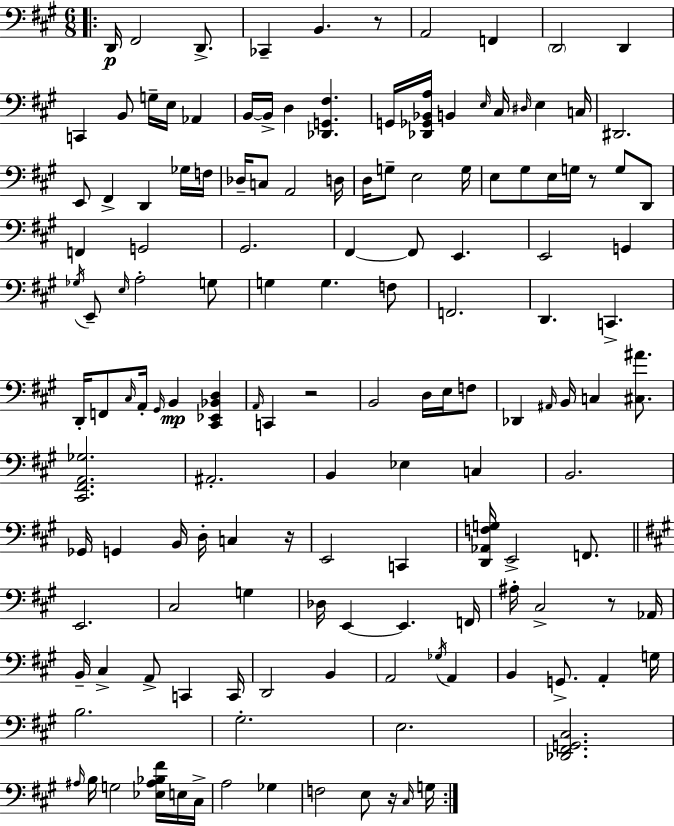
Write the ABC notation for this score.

X:1
T:
M:6/8
L:1/8
K:A clef=bass
|: !p!D,,/2 F,,4 !accent!D,,3/2 | !tenuto!_C,,2 B,,3 z | A,,4 =F,,2 | D,,4 D,,2 |
=C,,2 B,, !tenuto!=G,/2 E,/2 _A,,2 | B,,/2- !accent!B,,/2 D,2 [_D,,=G,,F,]3 | =G,,/2 [_D,,_G,,_B,,A,]/2 =B,,2 {E,/2} C,/2 {^D,/2} E,2 =C,/2 | ^D,,6 |
E,, !accent!F,,2 D,,2 _G,/2 =F,/2 | !tenuto!_D,/2 =C, A,,4 =D,/2 | D,/2 !tenuto!=G, E,4 =G,/2 | E, G, E,/2 =G,/2 z =G, D,, |
=F,,2 =G,,4 | G,,6 | F,,2- F,, E,,3 | E,,4 =G,,2 |
{/_G,/2} !tenuto!E,, {E,/2} .A,4 =G, | =G,2 =G,3 =F, | =F,,6 | D,,3 !accent!=C,,3 |
.D,,/2 =F,, {C,/2} .A,,/2 {G,,/2} !mp!B,,2 [C,,_E,,_B,,D,]2 | {A,,/2} =C,,2 z4 | B,,4 D,/2 E,/2 =F, | _D,,2 {^A,,/2} B,,/2 =C,2 [^C,^A]3/2 |
[C,,F,,A,,_G,]6 | .^A,,6 | B,,2 _E,2 =C,2 | B,,6 |
_G,,/2 =G,,2 B,,/2 .D,/2 =C,2 z/2 | E,,4 =C,,2 | [D,,_A,,=F,=G,]/2 !accent!E,,4 =F,,3/2 ||
K:A clef=bass
E,,6 | C,4 =G,2 | _D,/2 E,,2- E,,3 =F,,/2 | .^A,/2 !accent!C,4 z _A,,/2 |
!tenuto!B,,/2 !accent!C,2 !accent!A,, =C,,2 =C,,/2 | D,,4 B,,2 | A,,4 {/_G,/2} A,,2 | B,,2 !accent!=G,,3/2 .A,,2 =G,/2 |
B,6 | .G,6 | E,6 | [_D,,F,,=G,,C,]6 |
{^A,/2} B,/2 =G,4 [_E,^A,_B,F]/2 =E,/2 !accent!C,/2 | A,4 _G,2 | =F,4 E, z/2 {C,/2} =G,/2 :|